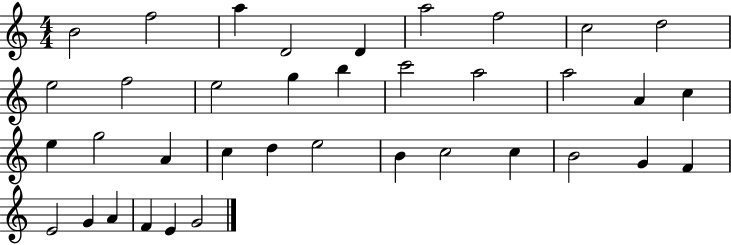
X:1
T:
M:4/4
L:1/8
K:C
B4 f4 | a2 D4 D2 | a4 f4 | c4 d4 |
e4 f4 | e4 g2 b2 | c'4 a4 | a4 A2 c2 |
e2 g4 A2 | c2 d2 e4 | B2 c4 c2 | B4 G2 F2 |
E4 G2 A2 | F2 E2 G4 |]